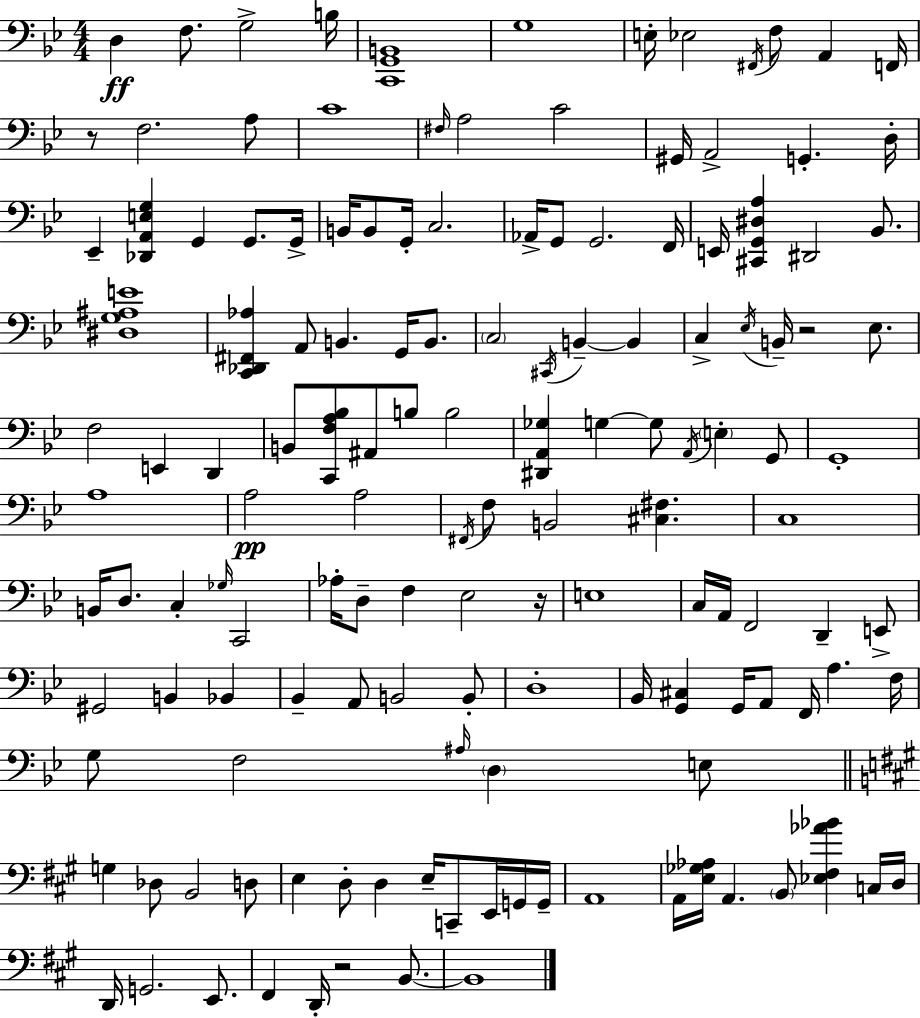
{
  \clef bass
  \numericTimeSignature
  \time 4/4
  \key g \minor
  d4\ff f8. g2-> b16 | <c, g, b,>1 | g1 | e16-. ees2 \acciaccatura { fis,16 } f8 a,4 f,16 | \break r8 f2. a8 | c'1 | \grace { fis16 } a2 c'2 | gis,16 a,2-> g,4.-. d16-. | \break ees,4-- <des, a, e g>4 g,4 g,8. g,16-> | b,16 b,8 g,16-. c2. | aes,16-> g,8 g,2. f,16 | e,16 <cis, g, dis a>4 dis,2 bes,8. | \break <dis g ais e'>1 | <c, des, fis, aes>4 a,8 b,4. g,16 b,8. | \parenthesize c2 \acciaccatura { cis,16 } b,4--~ b,4 | c4-> \acciaccatura { ees16 } b,16-- r2 ees8. | \break f2 e,4 d,4 | b,8 <c, f a bes>8 ais,8 b8 b2 | <dis, a, ges>4 g4~ g8 \acciaccatura { a,16 } \parenthesize e4-. g,8 | g,1-. | \break a1 | a2\pp a2 | \acciaccatura { fis,16 } f8 b,2 <cis fis>4. | c1 | \break b,16 d8. c4-. \grace { ges16 } c,2 | aes16-. d8-- f4 ees2 r16 | e1 | c16 a,16 f,2 d,4-- e,8-> | \break gis,2 b,4 bes,4 | bes,4-- a,8 b,2 b,8-. | d1-. | bes,16 <g, cis>4 g,16 a,8 f,16 a4. f16 | \break g8 f2 \grace { ais16 } \parenthesize d4 e8 | \bar "||" \break \key a \major g4 des8 b,2 d8 | e4 d8-. d4 e16-- c,8-- e,16 g,16 g,16-- | a,1 | a,16 <e ges aes>16 a,4. \parenthesize b,8 <ees fis aes' bes'>4 c16 d16 | \break d,16 g,2. e,8. | fis,4 d,16-. r2 b,8.~ | b,1 | \bar "|."
}